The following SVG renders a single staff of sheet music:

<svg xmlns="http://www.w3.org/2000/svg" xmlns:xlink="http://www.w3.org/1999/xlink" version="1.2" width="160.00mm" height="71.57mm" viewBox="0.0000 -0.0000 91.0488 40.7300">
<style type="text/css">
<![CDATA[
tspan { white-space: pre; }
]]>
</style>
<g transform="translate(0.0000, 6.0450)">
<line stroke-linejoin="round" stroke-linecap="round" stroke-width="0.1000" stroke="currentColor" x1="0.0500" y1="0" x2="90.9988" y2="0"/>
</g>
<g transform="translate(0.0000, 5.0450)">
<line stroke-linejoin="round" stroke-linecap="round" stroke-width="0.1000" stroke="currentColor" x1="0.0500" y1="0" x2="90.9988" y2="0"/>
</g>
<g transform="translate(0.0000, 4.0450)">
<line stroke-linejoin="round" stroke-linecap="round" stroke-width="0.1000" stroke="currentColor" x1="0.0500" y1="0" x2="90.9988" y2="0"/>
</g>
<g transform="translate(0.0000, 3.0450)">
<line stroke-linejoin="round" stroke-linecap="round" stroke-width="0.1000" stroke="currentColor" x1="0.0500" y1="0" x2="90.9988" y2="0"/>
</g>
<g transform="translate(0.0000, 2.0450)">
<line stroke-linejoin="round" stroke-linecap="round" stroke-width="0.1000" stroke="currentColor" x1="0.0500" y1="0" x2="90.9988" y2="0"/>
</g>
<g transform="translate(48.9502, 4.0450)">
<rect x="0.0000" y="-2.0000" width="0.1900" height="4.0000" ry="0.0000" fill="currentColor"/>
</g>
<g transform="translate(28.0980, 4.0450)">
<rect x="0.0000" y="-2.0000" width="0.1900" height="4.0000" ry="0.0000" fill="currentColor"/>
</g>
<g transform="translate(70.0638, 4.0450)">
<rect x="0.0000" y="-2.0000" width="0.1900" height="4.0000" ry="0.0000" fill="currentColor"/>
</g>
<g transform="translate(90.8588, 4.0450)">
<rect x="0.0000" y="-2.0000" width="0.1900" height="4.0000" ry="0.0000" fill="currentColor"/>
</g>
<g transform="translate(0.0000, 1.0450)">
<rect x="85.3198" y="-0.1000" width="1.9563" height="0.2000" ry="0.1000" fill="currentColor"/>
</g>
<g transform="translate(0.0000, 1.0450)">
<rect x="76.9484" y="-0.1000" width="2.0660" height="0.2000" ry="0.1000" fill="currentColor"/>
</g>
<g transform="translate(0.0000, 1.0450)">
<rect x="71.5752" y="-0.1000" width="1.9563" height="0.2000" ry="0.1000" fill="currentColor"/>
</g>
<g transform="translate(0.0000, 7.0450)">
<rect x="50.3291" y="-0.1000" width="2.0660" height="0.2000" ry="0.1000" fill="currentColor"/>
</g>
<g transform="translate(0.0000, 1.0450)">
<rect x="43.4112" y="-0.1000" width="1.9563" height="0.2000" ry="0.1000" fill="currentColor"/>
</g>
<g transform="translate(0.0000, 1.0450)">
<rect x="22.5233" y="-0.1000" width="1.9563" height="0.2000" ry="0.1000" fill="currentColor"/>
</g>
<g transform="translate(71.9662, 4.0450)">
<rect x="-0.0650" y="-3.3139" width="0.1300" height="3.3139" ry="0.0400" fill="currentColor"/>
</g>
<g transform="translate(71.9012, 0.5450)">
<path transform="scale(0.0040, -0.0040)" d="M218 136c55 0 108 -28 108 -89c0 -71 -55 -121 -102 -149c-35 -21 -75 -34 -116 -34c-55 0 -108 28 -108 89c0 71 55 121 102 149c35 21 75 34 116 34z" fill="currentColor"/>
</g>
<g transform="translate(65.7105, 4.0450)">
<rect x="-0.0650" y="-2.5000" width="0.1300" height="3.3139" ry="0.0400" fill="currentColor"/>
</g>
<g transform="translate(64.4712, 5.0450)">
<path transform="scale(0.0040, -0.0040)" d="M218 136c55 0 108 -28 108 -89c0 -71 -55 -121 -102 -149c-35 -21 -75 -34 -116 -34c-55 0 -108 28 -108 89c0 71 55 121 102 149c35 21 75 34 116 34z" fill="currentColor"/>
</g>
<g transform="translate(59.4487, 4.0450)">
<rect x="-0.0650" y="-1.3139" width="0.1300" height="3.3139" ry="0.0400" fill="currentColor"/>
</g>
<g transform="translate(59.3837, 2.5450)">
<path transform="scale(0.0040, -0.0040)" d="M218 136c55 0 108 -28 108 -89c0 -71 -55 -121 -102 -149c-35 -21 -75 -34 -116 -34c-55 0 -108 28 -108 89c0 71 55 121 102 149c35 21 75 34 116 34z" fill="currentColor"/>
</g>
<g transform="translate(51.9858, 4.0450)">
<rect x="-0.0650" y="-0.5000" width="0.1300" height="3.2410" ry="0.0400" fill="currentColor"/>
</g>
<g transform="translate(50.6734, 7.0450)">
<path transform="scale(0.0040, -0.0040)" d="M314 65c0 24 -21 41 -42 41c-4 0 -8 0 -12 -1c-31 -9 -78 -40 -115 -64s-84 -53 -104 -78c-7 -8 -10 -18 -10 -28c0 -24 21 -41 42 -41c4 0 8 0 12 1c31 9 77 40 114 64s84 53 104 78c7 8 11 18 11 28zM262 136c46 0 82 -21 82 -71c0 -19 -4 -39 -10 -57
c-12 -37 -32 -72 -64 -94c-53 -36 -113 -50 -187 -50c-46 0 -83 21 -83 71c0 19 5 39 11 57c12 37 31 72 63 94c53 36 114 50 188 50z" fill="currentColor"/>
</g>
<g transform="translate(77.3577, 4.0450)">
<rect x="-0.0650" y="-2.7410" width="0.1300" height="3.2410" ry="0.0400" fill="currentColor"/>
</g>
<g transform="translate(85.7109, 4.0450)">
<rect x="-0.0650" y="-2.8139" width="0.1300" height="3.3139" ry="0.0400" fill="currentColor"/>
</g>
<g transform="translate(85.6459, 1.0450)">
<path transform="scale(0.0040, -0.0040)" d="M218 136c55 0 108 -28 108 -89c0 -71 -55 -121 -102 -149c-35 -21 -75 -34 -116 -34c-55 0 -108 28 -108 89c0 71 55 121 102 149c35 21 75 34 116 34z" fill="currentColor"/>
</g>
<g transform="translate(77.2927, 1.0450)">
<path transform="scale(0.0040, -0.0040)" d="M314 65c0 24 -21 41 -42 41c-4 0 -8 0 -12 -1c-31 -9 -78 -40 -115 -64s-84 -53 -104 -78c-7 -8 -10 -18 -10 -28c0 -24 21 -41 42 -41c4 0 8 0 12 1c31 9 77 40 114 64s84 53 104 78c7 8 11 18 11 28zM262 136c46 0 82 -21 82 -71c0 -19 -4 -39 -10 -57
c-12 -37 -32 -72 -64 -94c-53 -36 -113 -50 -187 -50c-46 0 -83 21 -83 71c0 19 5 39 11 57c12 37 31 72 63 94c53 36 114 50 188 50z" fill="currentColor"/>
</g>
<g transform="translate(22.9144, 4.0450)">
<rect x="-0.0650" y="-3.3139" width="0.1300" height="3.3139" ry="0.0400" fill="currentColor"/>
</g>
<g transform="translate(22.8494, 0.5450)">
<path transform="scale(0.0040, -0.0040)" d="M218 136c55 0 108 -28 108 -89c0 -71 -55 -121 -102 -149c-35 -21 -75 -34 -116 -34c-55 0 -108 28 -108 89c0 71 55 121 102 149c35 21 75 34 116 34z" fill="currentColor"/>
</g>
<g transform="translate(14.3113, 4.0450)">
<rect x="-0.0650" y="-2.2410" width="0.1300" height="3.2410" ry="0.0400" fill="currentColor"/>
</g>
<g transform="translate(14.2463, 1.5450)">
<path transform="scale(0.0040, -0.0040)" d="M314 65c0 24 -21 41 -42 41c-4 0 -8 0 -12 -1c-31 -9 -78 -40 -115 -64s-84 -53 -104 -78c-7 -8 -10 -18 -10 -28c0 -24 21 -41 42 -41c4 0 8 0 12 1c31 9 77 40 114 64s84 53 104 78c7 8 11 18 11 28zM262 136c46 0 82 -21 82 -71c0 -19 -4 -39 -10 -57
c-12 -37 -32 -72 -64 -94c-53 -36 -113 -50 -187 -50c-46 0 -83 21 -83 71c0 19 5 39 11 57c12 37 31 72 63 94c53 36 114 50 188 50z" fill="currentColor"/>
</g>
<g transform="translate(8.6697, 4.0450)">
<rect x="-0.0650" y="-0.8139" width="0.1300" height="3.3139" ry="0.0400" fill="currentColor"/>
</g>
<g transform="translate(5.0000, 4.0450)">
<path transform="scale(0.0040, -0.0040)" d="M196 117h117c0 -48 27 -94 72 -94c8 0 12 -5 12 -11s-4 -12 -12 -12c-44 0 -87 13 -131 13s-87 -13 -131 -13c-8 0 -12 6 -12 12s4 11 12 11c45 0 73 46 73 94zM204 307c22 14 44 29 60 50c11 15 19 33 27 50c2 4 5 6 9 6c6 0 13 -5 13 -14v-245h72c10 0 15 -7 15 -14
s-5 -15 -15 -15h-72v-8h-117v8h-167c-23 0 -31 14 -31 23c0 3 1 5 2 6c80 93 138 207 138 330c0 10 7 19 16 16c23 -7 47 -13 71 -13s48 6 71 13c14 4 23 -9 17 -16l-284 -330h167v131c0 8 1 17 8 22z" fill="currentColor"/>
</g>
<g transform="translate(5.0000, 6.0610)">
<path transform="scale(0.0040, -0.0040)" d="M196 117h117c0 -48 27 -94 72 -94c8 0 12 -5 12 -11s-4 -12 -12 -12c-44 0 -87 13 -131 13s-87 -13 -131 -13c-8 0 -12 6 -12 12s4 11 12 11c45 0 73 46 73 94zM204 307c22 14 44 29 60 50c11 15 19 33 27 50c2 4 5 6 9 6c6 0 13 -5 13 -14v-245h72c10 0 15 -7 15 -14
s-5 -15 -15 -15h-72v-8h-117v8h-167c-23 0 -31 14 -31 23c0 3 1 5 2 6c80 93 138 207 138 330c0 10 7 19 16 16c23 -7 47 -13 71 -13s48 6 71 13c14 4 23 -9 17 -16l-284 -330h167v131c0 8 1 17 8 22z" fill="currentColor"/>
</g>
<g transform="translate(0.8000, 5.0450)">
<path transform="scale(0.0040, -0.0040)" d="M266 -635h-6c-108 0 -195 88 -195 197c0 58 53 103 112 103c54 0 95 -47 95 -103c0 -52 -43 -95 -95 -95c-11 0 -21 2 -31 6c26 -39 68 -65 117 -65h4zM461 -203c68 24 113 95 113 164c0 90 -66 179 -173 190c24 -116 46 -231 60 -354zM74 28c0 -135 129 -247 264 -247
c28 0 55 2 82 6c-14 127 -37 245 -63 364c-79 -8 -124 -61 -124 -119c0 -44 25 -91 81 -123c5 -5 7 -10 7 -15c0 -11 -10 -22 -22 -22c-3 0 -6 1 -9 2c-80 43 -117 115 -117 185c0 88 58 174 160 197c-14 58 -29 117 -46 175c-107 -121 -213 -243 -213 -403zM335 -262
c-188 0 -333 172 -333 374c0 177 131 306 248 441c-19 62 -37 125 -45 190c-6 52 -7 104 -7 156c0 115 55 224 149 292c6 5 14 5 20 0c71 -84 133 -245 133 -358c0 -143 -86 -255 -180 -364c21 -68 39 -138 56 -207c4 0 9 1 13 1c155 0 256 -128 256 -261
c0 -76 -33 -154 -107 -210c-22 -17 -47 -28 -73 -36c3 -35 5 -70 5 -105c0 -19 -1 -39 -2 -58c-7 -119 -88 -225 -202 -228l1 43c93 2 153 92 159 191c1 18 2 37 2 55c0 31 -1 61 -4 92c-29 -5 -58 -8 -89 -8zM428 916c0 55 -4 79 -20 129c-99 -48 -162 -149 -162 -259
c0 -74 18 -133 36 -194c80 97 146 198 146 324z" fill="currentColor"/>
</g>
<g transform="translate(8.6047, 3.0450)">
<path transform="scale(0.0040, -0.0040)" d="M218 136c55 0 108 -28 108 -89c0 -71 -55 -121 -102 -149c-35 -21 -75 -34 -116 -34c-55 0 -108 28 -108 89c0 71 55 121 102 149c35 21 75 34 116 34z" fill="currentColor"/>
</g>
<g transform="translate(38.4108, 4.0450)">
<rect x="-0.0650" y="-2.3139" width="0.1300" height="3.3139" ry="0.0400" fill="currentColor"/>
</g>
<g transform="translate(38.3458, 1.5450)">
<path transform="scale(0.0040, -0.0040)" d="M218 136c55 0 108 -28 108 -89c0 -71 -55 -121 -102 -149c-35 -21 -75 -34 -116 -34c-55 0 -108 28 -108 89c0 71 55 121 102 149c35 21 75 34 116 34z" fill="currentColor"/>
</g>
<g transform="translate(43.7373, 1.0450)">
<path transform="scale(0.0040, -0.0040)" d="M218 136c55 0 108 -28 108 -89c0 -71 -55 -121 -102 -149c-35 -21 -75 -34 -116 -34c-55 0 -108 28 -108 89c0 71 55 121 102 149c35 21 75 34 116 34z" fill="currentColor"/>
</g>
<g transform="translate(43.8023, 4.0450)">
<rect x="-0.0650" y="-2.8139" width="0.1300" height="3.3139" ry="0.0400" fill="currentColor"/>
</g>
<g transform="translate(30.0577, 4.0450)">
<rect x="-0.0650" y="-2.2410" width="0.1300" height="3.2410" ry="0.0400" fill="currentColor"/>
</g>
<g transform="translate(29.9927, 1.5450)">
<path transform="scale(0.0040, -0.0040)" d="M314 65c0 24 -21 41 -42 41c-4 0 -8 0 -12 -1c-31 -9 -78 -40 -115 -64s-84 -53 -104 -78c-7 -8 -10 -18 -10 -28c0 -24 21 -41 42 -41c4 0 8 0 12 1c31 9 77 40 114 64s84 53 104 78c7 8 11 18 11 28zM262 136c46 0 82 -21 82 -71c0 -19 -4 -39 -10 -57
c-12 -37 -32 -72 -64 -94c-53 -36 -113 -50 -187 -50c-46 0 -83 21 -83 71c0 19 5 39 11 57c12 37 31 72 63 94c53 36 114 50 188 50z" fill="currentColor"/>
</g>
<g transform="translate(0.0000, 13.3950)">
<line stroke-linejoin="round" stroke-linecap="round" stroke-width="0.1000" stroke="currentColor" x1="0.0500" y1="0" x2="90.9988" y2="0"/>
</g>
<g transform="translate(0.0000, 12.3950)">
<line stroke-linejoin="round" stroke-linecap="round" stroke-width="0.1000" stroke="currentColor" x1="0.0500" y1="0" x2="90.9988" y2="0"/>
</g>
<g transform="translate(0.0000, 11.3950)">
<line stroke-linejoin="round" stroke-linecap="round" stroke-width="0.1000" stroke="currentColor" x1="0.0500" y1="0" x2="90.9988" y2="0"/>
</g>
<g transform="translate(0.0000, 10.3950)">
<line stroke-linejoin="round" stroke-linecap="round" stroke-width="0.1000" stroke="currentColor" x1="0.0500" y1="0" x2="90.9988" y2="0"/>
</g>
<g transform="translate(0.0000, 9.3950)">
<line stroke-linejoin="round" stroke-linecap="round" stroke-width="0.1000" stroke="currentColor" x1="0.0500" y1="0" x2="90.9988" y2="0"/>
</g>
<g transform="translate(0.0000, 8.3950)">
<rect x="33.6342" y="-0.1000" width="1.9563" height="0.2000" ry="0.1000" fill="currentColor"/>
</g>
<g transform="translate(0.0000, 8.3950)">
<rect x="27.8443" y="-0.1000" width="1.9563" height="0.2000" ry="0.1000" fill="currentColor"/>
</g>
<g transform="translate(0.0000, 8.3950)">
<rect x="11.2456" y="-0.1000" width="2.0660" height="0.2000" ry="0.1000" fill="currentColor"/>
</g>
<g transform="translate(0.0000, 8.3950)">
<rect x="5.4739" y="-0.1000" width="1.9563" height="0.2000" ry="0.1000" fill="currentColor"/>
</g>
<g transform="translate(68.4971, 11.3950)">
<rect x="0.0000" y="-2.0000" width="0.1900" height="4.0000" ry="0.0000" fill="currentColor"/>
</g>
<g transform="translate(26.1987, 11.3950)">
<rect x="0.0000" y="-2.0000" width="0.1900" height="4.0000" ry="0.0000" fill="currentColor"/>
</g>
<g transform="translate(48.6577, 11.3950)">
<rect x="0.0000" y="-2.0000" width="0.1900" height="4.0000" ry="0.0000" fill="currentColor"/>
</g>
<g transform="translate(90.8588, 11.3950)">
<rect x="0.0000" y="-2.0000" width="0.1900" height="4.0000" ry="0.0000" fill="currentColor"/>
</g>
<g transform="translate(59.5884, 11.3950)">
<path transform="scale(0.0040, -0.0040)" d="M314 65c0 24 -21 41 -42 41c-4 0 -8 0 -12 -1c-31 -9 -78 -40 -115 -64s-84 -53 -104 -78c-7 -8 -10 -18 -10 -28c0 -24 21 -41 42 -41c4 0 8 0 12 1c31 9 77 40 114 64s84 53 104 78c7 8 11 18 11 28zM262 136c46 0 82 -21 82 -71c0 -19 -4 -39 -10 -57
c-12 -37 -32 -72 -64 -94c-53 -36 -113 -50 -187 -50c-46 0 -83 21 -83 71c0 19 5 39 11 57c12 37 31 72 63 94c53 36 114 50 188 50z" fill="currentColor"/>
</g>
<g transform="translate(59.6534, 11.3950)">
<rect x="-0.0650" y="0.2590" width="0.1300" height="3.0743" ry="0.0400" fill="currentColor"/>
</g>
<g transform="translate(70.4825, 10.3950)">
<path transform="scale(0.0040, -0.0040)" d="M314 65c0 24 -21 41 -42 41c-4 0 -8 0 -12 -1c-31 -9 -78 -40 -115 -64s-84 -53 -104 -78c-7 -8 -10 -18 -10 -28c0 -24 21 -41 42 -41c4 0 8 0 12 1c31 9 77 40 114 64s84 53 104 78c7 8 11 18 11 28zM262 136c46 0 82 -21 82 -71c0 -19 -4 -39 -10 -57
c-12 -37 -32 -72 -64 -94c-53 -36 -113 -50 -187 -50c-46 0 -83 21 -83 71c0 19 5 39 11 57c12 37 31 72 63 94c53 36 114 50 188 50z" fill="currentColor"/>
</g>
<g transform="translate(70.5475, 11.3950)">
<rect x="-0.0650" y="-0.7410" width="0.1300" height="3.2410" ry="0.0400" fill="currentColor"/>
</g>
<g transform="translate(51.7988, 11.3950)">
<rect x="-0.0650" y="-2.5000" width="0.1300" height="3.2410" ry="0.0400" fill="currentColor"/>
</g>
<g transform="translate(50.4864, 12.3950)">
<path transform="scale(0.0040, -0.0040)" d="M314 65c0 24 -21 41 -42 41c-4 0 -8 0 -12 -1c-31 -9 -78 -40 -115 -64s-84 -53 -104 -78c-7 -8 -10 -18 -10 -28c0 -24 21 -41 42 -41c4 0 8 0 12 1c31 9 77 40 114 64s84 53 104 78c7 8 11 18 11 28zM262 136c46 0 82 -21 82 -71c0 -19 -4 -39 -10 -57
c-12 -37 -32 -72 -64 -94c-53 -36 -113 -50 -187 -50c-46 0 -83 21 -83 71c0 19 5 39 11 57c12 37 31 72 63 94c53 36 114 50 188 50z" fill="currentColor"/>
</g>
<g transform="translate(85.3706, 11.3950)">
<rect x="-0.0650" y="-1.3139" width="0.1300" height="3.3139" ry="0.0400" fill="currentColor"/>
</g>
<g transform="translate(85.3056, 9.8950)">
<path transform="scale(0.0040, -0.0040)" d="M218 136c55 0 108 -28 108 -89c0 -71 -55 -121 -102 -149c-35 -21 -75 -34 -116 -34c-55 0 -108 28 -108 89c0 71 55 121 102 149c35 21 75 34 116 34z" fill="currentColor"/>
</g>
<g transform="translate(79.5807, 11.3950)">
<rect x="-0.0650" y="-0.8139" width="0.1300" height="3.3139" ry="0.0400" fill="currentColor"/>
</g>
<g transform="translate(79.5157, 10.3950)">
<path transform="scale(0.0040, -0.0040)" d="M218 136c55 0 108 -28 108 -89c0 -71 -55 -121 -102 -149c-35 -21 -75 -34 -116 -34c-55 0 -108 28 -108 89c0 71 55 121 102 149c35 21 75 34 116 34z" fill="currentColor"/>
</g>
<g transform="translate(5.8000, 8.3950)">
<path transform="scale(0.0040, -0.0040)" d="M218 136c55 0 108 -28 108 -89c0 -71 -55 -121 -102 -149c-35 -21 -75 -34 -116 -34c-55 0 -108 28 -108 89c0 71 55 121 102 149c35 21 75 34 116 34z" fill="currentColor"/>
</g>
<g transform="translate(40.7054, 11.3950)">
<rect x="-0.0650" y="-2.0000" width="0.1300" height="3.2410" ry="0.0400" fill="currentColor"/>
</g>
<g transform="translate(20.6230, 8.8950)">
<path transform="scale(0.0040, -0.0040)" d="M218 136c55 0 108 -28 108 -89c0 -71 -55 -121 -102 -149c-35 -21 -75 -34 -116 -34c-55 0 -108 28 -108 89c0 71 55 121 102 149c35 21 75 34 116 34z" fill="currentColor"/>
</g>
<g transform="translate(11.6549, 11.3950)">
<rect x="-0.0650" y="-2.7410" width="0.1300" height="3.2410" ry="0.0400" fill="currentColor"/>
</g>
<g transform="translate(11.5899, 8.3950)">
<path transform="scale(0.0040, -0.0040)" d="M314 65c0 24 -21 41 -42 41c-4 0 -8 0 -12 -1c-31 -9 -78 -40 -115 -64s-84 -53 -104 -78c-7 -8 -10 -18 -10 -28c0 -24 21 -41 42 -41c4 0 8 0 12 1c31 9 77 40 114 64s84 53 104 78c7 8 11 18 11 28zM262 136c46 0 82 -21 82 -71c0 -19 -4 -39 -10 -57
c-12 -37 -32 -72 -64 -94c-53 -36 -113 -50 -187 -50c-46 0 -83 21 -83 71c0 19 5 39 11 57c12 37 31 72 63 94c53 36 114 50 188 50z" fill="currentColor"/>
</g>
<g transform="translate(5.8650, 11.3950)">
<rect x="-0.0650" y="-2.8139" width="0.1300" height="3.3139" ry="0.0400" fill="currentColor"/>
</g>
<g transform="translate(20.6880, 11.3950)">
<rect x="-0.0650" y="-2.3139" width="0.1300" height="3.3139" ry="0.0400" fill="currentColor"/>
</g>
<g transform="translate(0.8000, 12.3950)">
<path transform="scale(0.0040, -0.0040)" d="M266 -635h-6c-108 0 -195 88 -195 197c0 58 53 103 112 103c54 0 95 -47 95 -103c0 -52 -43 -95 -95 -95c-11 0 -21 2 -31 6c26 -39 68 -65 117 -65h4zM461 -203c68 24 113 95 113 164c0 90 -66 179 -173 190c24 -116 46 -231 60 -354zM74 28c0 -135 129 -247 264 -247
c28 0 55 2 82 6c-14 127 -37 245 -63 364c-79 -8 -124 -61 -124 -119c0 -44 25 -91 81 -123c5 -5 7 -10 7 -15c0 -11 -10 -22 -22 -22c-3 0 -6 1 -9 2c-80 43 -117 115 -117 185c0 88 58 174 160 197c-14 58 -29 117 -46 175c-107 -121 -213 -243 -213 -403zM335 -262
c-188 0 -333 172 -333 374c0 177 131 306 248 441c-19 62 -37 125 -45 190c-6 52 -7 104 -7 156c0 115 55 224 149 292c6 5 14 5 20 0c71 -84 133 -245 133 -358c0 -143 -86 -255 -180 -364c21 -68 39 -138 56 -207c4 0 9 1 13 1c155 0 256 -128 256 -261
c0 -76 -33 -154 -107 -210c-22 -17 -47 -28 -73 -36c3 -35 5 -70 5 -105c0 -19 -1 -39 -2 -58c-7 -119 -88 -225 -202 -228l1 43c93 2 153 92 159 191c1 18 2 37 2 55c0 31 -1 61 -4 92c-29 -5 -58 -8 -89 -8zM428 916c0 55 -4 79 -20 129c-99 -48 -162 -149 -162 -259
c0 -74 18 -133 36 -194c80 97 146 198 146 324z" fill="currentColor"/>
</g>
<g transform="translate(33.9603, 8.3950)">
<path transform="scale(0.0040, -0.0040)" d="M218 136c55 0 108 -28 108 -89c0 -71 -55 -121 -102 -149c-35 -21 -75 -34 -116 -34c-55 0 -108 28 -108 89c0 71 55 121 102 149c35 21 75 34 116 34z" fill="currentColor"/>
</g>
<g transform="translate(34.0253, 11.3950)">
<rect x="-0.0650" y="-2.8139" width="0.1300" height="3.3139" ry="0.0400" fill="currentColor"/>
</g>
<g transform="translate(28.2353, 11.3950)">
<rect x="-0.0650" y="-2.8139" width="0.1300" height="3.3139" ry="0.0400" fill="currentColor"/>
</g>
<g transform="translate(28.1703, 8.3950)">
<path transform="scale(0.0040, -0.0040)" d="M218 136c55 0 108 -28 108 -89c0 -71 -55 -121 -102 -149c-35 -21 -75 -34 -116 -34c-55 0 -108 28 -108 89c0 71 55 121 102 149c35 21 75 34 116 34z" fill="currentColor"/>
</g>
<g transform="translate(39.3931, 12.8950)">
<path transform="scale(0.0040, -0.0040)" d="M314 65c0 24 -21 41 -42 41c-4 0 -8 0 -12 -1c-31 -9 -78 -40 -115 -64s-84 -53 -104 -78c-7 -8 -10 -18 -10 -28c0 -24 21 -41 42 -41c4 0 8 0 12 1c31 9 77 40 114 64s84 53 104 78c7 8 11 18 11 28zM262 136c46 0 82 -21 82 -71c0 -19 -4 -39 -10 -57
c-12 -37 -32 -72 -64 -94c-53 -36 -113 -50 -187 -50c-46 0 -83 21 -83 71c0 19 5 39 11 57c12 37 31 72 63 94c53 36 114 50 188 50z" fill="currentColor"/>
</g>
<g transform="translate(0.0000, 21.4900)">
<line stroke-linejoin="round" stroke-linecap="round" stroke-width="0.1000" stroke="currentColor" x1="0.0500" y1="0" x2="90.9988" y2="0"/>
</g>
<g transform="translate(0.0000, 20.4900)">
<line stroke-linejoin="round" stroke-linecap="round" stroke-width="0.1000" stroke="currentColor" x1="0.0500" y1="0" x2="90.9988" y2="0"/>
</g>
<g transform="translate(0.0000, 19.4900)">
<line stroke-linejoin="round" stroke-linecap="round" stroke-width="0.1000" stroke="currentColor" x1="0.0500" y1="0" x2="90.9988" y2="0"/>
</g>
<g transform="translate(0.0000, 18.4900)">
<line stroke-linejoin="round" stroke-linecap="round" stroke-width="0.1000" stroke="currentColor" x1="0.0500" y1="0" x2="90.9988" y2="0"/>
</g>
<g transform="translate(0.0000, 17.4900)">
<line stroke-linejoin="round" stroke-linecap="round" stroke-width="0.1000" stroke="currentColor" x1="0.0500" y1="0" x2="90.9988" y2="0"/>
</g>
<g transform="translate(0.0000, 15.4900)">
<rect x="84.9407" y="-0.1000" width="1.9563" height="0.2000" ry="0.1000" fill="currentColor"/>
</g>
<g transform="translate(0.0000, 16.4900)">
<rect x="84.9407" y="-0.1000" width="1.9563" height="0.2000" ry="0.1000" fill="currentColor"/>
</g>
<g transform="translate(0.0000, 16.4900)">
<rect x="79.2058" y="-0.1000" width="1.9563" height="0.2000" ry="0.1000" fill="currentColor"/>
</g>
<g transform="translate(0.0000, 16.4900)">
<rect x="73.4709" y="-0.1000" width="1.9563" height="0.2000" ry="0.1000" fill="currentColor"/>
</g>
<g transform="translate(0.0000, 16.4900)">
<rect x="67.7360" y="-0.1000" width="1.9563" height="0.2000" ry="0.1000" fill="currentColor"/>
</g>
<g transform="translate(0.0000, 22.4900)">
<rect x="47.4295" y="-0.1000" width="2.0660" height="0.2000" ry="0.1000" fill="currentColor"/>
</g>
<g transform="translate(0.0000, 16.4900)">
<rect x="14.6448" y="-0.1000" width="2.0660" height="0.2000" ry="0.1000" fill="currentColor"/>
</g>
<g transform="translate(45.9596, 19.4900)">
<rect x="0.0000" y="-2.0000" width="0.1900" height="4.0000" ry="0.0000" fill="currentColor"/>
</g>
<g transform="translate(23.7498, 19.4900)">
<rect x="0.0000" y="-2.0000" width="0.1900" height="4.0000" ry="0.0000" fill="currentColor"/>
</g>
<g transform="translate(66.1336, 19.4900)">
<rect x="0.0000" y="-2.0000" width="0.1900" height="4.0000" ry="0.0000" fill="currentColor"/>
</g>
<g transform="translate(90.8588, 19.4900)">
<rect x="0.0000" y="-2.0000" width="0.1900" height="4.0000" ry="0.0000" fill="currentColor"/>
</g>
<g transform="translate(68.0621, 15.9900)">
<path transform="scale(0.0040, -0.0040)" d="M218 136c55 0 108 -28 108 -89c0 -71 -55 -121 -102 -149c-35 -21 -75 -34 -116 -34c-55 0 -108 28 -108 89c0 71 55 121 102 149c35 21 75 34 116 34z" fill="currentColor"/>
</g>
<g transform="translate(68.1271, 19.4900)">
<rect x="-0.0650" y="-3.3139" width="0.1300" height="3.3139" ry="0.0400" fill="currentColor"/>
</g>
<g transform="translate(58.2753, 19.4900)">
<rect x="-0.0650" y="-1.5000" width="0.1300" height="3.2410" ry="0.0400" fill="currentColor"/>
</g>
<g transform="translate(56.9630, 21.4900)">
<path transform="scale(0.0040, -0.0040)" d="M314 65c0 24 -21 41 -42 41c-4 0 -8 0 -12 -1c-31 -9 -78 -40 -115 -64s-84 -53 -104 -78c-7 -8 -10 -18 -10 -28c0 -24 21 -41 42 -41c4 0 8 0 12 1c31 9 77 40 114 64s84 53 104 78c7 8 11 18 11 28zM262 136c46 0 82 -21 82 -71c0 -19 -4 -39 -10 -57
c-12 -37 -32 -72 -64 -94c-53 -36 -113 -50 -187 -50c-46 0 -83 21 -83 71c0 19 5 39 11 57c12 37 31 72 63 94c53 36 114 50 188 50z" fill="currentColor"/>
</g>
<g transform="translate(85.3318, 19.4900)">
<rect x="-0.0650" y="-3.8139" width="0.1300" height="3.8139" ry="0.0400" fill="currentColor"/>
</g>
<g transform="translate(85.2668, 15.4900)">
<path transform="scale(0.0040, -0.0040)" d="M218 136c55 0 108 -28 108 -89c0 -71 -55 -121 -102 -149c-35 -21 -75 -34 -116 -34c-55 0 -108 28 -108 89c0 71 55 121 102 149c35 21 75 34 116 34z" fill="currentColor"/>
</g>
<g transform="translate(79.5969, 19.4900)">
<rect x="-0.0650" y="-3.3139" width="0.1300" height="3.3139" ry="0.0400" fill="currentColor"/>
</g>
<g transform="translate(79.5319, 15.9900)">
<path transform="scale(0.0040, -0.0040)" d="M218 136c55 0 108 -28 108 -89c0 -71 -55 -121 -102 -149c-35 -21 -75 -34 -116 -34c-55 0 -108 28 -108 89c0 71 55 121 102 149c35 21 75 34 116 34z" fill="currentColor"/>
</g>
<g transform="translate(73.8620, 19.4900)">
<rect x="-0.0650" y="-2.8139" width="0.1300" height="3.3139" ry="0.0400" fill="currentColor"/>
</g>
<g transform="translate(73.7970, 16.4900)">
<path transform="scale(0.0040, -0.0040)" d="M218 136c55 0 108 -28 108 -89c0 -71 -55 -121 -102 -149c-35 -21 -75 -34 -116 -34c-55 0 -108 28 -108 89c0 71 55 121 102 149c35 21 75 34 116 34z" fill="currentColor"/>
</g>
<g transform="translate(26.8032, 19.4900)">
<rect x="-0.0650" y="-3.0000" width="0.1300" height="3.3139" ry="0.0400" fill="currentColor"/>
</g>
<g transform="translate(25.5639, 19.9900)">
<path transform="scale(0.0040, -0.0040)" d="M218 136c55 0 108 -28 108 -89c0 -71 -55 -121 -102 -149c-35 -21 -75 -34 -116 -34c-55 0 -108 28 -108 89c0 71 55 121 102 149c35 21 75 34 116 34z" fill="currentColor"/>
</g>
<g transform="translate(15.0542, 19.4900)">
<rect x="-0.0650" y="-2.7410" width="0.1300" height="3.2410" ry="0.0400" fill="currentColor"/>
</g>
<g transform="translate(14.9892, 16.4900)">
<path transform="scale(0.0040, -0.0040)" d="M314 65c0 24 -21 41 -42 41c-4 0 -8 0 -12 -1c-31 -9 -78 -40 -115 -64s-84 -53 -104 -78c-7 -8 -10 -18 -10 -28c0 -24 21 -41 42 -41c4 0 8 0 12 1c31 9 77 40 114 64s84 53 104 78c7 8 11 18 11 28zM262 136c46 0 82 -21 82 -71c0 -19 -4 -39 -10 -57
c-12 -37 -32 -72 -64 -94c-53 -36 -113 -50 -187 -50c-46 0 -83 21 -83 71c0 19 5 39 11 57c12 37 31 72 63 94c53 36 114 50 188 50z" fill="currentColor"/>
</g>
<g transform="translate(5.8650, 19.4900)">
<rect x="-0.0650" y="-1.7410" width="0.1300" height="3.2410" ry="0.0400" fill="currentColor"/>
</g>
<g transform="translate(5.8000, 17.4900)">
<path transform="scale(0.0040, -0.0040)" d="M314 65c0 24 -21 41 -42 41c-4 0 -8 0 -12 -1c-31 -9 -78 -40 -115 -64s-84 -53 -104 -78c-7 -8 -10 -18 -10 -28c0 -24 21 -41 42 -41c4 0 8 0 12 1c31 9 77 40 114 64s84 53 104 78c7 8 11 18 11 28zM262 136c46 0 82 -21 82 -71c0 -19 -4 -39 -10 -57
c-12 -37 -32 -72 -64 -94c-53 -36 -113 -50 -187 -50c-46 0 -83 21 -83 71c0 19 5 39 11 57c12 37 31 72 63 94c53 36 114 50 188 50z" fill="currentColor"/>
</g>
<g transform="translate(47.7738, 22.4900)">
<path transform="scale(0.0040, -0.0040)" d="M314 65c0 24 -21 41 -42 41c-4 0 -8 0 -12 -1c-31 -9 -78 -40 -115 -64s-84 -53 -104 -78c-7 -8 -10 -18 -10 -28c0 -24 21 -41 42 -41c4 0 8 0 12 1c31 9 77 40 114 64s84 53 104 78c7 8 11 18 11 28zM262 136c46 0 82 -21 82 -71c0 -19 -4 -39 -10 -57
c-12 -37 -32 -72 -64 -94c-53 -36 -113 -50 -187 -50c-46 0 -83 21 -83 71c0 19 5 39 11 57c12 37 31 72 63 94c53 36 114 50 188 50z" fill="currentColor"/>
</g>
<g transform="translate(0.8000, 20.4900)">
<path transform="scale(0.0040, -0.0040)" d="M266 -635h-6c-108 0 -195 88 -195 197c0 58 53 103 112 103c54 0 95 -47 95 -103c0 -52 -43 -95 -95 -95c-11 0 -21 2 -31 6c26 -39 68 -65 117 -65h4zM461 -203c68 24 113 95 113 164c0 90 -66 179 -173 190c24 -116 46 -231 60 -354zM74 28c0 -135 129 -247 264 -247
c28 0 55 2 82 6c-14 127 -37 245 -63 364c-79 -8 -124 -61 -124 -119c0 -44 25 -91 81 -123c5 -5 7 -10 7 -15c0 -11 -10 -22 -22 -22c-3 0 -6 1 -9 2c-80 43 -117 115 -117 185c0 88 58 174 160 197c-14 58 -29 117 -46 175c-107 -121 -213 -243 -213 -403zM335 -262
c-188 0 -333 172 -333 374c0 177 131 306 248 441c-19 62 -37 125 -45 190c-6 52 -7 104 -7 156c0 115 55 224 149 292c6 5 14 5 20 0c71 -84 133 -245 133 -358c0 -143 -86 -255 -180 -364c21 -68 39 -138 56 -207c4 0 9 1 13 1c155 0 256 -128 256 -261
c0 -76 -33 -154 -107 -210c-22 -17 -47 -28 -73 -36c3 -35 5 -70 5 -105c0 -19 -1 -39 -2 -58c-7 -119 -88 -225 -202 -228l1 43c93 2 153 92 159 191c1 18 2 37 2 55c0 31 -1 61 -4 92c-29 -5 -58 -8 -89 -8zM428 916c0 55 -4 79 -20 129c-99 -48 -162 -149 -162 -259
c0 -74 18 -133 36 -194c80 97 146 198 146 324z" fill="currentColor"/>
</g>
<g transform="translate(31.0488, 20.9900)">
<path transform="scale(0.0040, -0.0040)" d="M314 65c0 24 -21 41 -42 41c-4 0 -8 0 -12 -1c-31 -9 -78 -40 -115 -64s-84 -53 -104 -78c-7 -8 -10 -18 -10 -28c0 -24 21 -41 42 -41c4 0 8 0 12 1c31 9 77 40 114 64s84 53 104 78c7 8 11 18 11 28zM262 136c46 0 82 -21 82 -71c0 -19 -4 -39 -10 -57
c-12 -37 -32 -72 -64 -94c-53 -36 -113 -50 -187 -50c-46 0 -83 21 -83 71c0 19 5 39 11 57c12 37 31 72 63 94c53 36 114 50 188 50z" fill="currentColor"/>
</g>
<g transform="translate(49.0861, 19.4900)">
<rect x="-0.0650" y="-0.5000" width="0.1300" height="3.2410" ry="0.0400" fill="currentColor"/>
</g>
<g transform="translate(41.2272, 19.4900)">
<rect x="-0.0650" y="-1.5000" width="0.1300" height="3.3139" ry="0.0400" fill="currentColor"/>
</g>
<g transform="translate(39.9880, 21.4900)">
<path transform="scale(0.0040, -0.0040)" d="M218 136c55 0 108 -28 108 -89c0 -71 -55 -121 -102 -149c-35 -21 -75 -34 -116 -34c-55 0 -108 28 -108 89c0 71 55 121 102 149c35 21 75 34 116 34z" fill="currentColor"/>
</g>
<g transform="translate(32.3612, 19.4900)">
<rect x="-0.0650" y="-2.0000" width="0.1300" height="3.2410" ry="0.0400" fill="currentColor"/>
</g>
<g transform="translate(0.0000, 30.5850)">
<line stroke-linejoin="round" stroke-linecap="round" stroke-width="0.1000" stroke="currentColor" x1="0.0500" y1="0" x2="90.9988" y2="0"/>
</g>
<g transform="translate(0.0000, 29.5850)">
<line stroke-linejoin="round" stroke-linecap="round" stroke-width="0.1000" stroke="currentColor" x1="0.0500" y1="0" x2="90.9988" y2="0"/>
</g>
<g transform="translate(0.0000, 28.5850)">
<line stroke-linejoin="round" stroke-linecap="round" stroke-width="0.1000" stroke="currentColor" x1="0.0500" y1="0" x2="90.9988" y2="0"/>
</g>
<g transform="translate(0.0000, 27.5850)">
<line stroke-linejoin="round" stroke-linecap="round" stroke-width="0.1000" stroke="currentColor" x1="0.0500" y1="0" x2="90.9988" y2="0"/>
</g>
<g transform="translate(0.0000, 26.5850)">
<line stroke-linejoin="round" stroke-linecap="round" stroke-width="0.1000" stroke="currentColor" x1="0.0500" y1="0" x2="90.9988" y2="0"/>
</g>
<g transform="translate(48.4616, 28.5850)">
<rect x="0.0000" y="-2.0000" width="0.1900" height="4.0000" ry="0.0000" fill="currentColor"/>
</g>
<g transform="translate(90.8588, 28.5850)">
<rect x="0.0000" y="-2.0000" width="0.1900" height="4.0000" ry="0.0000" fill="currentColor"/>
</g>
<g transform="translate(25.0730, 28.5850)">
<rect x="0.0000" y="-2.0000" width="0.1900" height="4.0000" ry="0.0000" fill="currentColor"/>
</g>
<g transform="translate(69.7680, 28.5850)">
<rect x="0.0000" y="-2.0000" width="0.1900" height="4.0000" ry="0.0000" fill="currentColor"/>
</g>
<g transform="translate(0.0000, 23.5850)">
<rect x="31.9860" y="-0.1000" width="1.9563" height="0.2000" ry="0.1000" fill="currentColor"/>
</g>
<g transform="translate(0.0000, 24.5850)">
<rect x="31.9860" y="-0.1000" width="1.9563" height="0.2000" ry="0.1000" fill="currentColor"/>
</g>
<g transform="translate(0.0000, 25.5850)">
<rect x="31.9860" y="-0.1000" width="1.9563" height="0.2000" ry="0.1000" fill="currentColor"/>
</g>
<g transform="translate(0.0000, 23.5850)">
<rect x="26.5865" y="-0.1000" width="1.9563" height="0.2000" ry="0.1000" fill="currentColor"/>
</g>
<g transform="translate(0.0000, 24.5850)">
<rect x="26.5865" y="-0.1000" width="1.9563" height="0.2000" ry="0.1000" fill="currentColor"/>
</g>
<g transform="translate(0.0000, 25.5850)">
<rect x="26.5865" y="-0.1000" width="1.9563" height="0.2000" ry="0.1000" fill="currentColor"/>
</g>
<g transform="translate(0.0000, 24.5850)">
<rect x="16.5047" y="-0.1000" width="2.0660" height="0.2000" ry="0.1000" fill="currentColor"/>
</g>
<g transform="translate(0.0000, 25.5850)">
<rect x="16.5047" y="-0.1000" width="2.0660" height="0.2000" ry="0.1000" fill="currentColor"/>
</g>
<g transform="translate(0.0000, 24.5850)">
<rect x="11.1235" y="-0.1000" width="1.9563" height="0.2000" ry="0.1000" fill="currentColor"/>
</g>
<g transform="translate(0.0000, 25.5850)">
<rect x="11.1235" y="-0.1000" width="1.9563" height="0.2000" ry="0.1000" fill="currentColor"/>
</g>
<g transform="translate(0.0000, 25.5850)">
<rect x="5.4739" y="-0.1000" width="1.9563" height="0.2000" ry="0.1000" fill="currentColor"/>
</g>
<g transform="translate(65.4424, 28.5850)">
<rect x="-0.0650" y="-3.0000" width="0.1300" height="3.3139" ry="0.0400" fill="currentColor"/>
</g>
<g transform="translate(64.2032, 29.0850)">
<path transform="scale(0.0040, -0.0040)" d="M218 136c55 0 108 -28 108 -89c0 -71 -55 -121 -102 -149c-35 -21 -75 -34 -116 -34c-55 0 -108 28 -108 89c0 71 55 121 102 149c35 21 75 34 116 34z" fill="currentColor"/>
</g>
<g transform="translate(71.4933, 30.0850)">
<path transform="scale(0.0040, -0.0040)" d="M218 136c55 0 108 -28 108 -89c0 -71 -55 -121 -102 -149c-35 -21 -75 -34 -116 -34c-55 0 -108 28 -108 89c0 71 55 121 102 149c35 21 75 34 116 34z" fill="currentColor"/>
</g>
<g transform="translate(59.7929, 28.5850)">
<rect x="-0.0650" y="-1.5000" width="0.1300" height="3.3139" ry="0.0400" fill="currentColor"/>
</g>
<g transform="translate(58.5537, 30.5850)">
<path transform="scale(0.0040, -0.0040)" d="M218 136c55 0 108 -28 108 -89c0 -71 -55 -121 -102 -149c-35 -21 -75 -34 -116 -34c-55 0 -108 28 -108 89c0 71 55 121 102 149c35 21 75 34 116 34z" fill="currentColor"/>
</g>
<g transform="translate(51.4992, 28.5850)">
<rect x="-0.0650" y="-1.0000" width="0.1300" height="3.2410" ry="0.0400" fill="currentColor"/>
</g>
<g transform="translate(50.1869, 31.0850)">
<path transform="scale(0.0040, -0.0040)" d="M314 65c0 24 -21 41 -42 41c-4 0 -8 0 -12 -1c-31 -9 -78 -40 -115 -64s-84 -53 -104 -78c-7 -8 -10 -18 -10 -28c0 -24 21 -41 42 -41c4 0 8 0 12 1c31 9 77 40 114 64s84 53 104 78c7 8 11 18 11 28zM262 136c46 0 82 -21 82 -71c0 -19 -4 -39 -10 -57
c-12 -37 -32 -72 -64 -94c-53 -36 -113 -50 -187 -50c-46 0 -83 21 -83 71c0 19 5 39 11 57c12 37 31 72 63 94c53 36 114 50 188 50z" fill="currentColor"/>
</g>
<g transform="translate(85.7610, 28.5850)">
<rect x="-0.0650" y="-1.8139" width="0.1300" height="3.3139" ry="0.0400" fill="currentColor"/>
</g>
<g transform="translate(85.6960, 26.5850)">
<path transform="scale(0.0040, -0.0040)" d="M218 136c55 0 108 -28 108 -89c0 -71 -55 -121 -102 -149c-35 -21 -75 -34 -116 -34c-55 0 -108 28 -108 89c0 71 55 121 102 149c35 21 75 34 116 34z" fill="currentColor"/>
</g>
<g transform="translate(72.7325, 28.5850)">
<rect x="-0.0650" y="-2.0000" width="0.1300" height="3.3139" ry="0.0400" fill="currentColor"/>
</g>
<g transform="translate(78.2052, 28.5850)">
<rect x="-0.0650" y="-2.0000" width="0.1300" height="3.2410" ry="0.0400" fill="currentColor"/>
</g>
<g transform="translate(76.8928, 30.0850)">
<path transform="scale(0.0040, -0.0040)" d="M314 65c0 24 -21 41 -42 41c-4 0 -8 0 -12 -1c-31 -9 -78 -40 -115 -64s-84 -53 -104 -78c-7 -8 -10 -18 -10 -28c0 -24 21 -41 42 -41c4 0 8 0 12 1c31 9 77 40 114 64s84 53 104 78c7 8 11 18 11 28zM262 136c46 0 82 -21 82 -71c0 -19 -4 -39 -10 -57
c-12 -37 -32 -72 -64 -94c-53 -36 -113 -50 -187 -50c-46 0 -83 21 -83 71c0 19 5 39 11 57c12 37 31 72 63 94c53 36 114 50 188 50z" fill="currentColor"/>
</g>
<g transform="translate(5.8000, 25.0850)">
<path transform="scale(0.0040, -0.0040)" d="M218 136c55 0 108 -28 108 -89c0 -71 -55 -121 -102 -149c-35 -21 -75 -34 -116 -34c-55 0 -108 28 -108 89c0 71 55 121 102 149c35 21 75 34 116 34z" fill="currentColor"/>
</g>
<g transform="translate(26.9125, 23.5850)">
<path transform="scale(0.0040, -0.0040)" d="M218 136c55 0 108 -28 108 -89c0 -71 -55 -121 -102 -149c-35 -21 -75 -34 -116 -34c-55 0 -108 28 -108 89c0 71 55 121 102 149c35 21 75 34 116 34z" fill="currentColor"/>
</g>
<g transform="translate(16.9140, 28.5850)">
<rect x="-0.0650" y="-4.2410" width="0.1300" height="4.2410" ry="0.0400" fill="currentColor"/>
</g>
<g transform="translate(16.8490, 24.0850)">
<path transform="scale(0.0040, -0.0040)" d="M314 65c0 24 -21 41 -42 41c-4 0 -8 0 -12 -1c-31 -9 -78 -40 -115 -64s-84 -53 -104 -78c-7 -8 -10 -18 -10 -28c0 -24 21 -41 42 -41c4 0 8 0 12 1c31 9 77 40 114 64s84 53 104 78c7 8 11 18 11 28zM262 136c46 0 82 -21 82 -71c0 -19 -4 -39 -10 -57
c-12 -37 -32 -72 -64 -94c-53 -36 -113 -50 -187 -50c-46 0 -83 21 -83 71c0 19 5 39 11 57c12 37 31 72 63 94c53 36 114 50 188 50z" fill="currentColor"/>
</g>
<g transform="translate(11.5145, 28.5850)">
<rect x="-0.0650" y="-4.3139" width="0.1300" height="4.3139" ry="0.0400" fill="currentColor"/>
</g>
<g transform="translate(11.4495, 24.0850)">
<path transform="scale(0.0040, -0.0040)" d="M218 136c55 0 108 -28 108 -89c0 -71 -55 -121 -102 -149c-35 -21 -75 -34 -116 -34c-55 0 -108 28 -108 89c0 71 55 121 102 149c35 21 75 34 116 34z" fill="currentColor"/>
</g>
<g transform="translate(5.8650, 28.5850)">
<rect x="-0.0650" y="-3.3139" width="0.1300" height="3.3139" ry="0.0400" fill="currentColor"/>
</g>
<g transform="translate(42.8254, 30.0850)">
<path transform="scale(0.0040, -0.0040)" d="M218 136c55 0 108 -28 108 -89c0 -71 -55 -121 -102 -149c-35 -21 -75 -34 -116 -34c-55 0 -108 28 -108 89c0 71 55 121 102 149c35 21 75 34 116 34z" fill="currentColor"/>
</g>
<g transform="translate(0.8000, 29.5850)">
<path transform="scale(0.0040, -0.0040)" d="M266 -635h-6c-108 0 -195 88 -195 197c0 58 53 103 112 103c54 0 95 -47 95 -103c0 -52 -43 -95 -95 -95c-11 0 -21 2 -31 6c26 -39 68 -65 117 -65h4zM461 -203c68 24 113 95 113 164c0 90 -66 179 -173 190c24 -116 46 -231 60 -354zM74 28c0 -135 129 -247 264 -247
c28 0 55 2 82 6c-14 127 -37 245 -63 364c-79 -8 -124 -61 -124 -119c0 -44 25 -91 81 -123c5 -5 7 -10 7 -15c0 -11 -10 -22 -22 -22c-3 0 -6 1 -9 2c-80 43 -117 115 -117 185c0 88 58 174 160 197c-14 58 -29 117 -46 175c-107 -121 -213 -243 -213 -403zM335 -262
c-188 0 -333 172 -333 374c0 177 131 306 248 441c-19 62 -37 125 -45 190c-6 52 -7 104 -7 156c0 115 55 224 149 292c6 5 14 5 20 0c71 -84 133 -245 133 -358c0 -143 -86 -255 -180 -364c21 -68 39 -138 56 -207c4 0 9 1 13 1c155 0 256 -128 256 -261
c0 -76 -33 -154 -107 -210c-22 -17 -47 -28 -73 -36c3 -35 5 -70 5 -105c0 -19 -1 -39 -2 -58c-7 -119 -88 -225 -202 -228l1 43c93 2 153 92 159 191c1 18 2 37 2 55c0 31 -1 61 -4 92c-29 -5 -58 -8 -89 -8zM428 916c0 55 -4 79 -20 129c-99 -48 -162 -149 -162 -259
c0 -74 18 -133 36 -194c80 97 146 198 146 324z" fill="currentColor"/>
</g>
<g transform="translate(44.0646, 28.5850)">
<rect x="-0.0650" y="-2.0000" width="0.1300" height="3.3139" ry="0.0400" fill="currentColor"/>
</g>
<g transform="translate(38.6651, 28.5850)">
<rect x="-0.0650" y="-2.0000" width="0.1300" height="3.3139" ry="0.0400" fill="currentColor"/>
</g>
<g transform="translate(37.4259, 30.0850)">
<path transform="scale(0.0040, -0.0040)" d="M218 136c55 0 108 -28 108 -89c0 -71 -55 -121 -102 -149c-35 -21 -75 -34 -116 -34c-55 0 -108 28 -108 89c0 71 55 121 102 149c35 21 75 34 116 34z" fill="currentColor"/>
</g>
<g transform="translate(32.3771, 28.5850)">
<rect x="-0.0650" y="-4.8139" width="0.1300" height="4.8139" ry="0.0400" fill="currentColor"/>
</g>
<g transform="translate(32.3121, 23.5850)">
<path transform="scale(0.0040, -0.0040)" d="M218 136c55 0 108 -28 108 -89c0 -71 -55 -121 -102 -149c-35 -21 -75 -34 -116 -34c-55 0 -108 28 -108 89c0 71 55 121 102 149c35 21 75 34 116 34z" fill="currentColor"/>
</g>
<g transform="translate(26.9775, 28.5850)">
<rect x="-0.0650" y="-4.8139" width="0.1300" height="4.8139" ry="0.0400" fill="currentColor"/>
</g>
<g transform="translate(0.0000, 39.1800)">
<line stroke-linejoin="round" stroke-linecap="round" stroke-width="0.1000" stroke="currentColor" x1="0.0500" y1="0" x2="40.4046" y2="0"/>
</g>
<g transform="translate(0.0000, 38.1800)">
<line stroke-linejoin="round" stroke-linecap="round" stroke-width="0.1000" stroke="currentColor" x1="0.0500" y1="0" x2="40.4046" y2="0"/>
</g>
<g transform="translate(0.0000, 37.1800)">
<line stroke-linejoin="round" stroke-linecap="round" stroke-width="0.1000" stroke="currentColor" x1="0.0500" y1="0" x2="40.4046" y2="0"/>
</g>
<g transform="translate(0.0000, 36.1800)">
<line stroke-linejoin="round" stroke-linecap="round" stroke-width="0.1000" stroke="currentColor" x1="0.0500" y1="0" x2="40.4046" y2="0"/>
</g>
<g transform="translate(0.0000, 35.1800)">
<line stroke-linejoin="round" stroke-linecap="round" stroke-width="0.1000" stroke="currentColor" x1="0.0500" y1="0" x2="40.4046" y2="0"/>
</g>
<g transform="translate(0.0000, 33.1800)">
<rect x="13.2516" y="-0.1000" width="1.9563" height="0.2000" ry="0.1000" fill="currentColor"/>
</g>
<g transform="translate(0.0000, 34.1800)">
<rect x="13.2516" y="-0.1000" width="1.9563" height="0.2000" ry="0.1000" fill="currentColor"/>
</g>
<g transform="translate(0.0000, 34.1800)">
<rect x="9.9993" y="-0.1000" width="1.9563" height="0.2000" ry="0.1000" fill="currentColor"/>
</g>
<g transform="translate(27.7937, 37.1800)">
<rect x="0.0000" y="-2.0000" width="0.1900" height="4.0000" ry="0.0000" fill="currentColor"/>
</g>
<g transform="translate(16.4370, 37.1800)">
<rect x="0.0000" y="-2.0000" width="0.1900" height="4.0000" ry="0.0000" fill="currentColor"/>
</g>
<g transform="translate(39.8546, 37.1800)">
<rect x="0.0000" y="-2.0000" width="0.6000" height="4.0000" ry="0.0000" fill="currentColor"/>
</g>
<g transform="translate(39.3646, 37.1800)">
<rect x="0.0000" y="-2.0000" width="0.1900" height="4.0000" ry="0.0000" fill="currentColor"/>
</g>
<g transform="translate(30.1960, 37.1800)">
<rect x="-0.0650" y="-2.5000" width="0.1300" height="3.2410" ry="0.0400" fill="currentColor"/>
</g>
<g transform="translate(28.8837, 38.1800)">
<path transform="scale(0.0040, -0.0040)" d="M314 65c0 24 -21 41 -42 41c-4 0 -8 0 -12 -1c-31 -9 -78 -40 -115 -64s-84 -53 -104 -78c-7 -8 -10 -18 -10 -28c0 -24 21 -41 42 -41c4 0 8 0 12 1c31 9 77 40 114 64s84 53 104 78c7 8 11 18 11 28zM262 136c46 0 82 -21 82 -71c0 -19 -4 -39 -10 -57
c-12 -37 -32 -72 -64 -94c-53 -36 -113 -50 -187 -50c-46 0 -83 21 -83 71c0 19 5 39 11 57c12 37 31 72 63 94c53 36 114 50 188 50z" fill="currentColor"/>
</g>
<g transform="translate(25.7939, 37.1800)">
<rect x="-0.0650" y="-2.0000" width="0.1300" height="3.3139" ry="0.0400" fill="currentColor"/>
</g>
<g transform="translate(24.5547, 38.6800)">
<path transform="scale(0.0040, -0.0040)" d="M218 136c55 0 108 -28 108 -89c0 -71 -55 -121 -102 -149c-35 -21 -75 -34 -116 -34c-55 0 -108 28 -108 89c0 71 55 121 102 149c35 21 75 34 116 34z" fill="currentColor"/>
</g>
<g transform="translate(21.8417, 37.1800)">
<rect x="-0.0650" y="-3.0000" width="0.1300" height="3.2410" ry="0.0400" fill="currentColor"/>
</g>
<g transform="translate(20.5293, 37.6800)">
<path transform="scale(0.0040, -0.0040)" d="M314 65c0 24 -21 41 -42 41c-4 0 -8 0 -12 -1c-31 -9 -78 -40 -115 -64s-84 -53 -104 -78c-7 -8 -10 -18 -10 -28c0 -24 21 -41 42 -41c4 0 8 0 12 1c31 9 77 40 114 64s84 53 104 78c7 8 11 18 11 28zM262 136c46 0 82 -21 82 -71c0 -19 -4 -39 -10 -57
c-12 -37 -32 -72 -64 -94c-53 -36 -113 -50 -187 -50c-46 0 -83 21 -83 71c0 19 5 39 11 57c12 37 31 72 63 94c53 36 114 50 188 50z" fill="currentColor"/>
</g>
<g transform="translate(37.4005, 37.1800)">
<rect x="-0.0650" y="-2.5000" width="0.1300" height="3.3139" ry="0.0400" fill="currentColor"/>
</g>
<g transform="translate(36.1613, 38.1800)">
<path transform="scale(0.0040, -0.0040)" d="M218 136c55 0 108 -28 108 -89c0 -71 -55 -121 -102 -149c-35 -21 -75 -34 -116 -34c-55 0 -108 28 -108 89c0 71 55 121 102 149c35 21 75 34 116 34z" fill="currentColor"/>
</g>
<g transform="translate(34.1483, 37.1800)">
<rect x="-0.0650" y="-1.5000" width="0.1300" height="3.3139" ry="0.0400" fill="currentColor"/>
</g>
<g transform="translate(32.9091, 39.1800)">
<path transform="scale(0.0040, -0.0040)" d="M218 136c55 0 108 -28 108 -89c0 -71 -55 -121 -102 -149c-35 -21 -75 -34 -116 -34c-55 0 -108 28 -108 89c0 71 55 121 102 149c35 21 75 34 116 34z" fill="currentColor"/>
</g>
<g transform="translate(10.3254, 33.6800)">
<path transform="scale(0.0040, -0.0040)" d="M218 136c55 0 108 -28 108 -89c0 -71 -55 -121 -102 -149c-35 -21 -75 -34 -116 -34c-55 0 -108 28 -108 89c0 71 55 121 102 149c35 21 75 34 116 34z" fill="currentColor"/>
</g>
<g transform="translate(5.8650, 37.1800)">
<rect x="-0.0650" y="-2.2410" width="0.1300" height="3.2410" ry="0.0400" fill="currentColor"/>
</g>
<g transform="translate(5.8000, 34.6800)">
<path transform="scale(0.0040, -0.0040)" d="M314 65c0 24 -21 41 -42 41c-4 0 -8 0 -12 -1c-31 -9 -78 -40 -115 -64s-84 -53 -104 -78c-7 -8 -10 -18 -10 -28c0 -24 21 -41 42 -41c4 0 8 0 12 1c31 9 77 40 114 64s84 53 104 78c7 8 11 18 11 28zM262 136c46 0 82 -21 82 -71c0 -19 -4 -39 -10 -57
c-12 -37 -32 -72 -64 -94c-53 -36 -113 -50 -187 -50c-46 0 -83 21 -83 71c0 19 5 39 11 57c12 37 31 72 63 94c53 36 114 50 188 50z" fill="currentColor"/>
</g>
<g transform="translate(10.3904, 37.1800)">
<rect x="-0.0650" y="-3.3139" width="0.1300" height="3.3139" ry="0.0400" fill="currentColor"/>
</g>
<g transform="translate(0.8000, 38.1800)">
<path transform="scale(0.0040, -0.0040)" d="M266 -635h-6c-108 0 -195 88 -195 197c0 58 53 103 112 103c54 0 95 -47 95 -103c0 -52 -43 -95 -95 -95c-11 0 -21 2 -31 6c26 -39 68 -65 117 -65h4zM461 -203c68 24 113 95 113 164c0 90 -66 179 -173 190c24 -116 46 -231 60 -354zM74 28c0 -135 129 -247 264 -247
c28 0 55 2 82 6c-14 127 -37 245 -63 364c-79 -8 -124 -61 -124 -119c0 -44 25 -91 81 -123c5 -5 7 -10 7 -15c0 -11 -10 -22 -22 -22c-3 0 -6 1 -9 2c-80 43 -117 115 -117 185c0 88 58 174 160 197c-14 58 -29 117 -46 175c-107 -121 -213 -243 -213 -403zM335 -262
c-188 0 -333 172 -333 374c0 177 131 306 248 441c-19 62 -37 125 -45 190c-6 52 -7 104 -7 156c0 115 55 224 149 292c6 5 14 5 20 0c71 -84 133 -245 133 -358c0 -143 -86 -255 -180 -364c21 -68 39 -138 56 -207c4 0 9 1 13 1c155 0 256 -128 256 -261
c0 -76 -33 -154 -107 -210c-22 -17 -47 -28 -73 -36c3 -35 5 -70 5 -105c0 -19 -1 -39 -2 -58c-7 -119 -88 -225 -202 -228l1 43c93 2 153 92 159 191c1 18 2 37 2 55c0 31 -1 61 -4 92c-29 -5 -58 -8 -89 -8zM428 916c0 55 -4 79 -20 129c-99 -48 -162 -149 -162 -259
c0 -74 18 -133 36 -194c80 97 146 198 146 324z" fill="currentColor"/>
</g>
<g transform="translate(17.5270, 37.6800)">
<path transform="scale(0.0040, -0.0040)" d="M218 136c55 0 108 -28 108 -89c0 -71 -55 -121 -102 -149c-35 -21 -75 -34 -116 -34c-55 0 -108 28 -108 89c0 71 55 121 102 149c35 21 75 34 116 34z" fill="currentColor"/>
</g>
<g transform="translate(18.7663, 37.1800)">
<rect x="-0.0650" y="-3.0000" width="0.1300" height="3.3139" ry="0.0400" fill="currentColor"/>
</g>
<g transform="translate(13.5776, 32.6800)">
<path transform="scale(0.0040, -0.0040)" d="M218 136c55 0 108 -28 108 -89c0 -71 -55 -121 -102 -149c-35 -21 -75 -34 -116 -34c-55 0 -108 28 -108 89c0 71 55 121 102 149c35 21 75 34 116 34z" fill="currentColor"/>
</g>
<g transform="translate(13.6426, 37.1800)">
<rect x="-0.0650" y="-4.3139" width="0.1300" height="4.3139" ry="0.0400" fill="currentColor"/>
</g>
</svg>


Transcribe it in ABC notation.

X:1
T:
M:4/4
L:1/8
K:C
d2 g4 b2 | g4 g2 a2 | C4 e2 G2 | b2 a4 a2 |
a2 a4 g2 | a2 a2 F4 | G4 B4 | d4 d2 e2 |
f4 a4 | A2 F4 E2 | C4 E4 | b2 a2 b2 c'2 |
b2 d'2 d'4 | e'2 e'2 F2 F2 | D4 E2 A2 | F2 F4 f2 |
g4 b2 d'2 | A2 A4 F2 | G4 E2 G2 |]